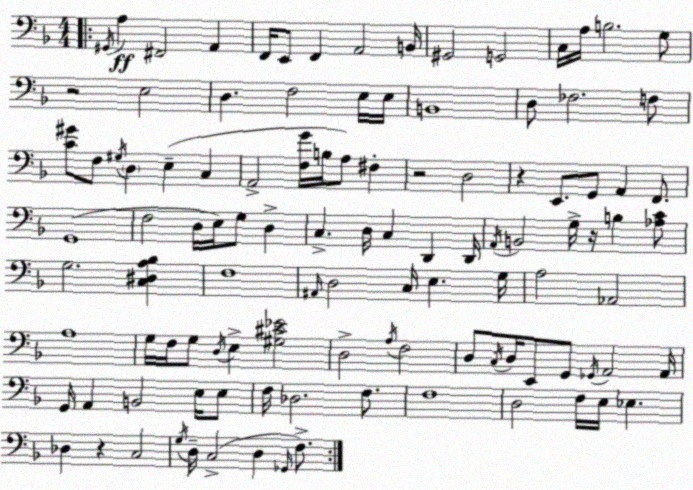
X:1
T:
M:4/4
L:1/8
K:Dm clef=bass
|: {/^G,,/2} !ff!A,2 ^F,,4 A,,2 | F,,/2 E,, F,,2 A,,4 =B,,/2 | ^G,,4 =G,,4 | C,/2 A,/2 =B,6 G, |
z4 E,4 | D,3 F,4 E,/2 E,/2 | =B,,8 | D, _F,6 =F, |
[C^G] F, {/^G,/2} D,2 (!tenuto!E,2 C,2 | !accent!A,,4 [F,G]/2 =B,/2 A,) .^F,2 | z4 D,4 | z2 E,,3/2 G,, A,,2 F,,3/2 |
(G,,8 | F,4 D,/2 E,/2) G, !accent!D,2 | !accent!C,3 D,/2 C,2 D,,2 D,,/2 | {/A,,/2} =B,,4 !accent!G,/2 z/2 =B,2 [_A,C] |
G,6 [C,^D,A,B,]2 | F,8 | {^A,,/2} D,4 C,/2 E,3 G,/2 | A,4 _A,,4 |
A,8 | G,/2 F,/2 G, {/D,/2} !accent!E,2 [^G,^C_E]4 | !accent!D,4 {/A,/2} F,4 | D, {/C,/2} D,/2 E,, G,, {/_G,,/2} A,,4 A,,/2 |
G,,/2 A,,2 =B,,4 E,/2 E, | F,/2 _D,6 F,3/2 | F,8 | D,4 F,/2 E,/2 _E,3 |
_D,2 z2 C,4 | {/G,/2} !tenuto!D,/2 (!accent!C,4 D,2 {_G,,/2} !accent!F,3/2) :|